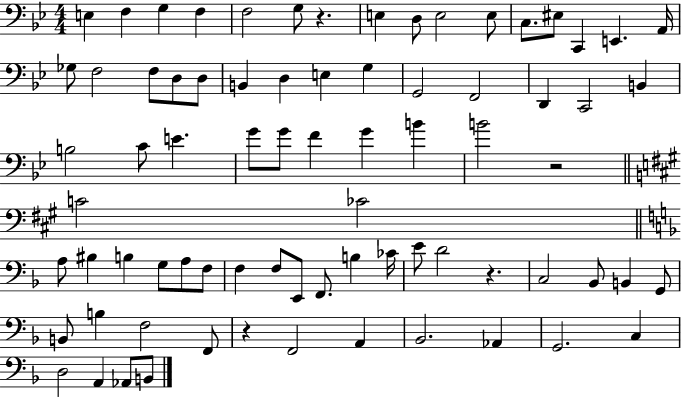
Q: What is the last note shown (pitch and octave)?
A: B2